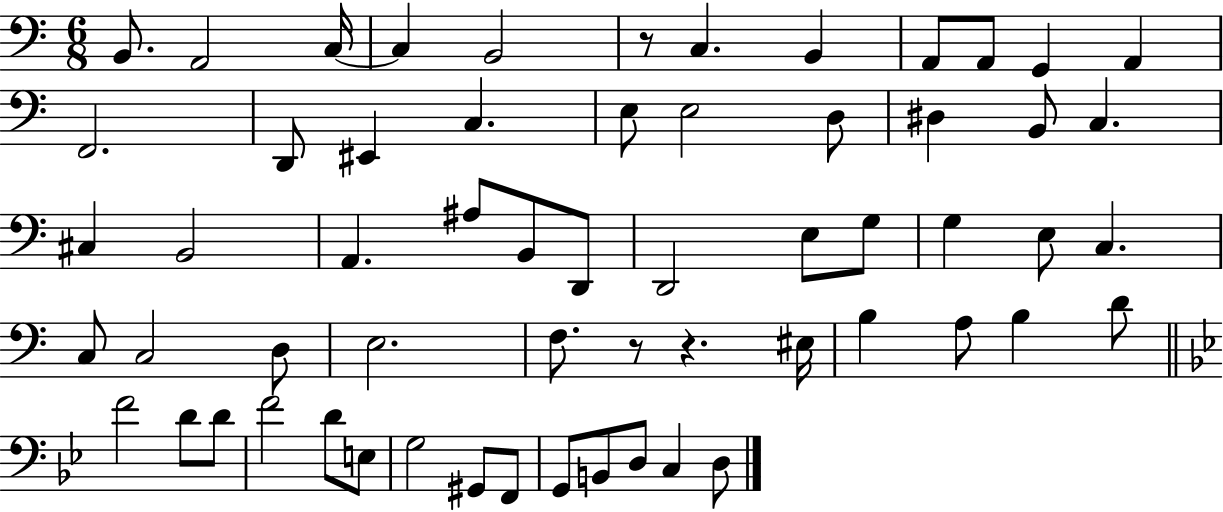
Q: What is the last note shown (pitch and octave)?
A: D3